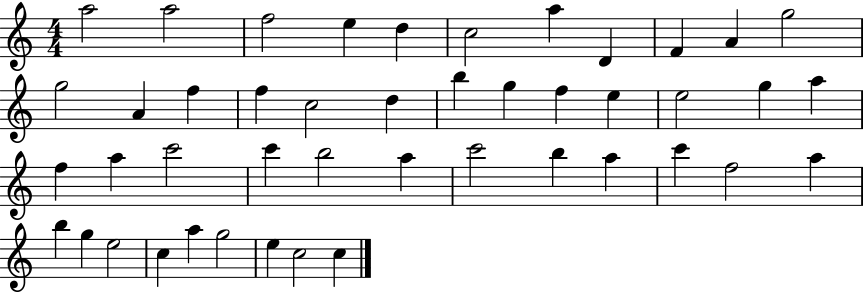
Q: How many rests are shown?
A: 0